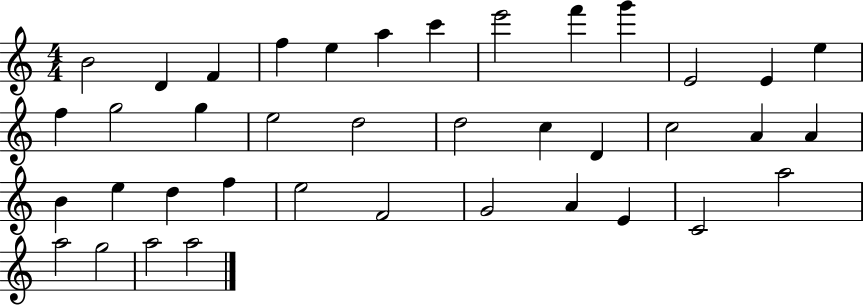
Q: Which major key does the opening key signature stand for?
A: C major